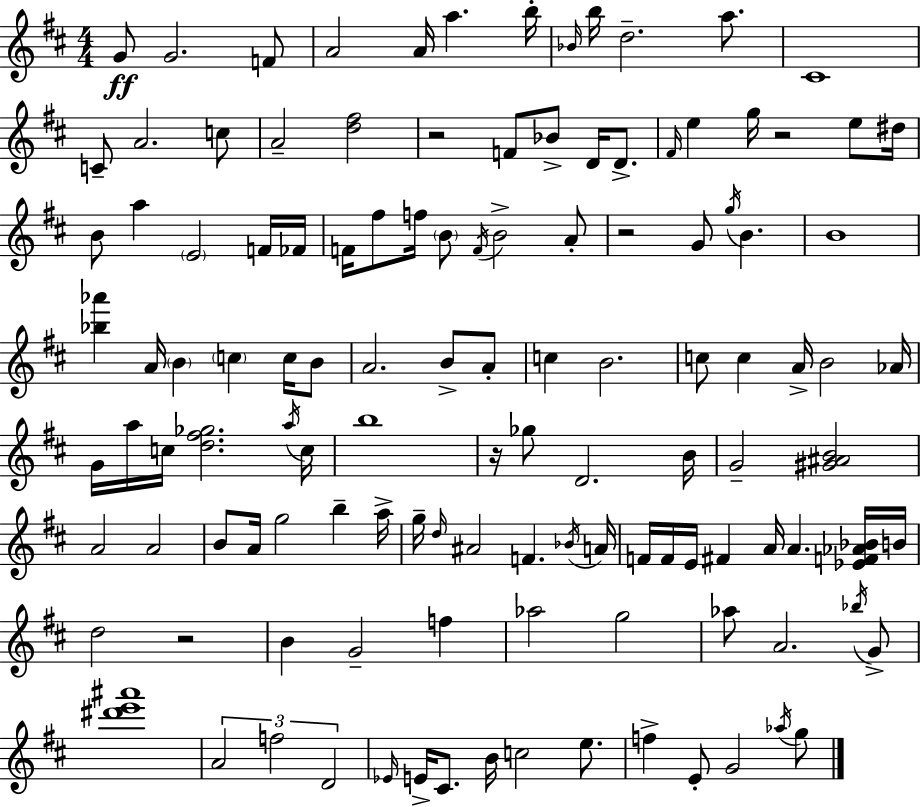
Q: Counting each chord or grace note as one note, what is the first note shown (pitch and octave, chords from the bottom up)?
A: G4